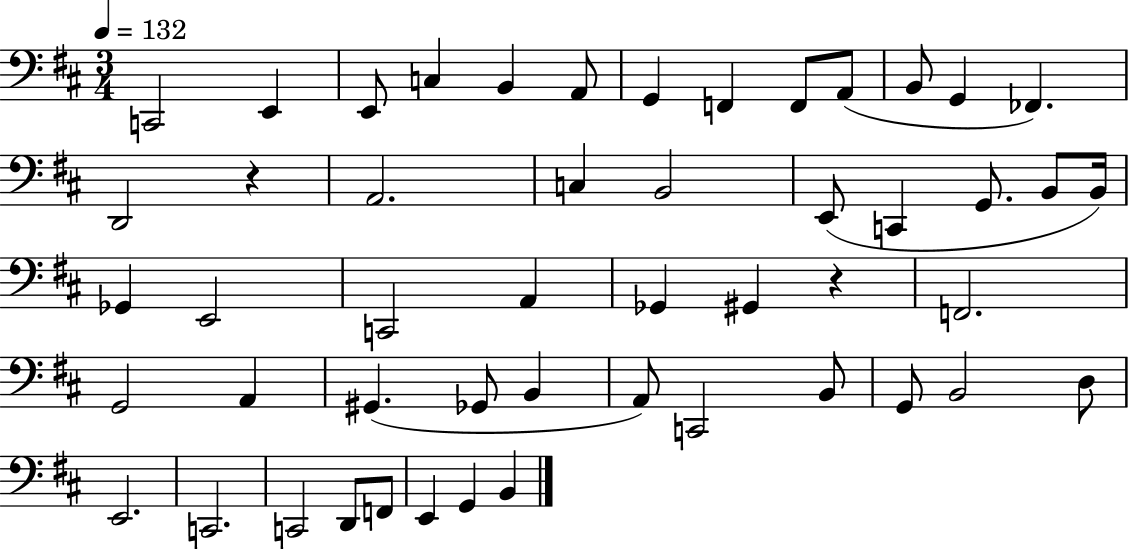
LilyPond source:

{
  \clef bass
  \numericTimeSignature
  \time 3/4
  \key d \major
  \tempo 4 = 132
  c,2 e,4 | e,8 c4 b,4 a,8 | g,4 f,4 f,8 a,8( | b,8 g,4 fes,4.) | \break d,2 r4 | a,2. | c4 b,2 | e,8( c,4 g,8. b,8 b,16) | \break ges,4 e,2 | c,2 a,4 | ges,4 gis,4 r4 | f,2. | \break g,2 a,4 | gis,4.( ges,8 b,4 | a,8) c,2 b,8 | g,8 b,2 d8 | \break e,2. | c,2. | c,2 d,8 f,8 | e,4 g,4 b,4 | \break \bar "|."
}